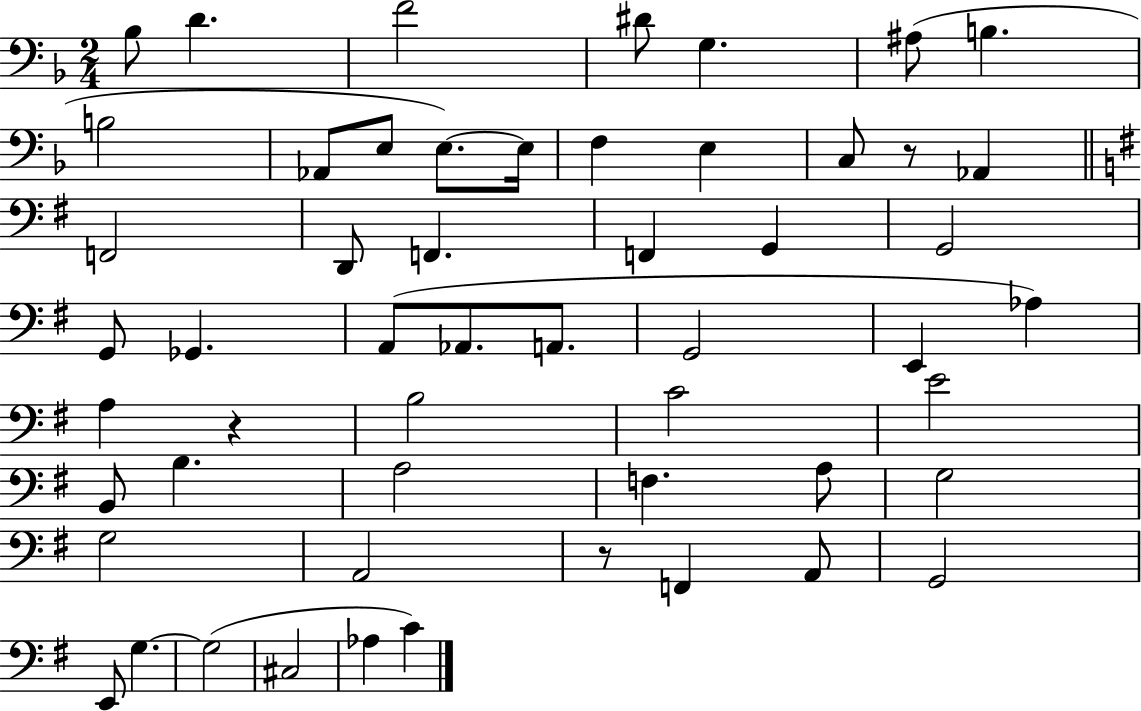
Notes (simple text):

Bb3/e D4/q. F4/h D#4/e G3/q. A#3/e B3/q. B3/h Ab2/e E3/e E3/e. E3/s F3/q E3/q C3/e R/e Ab2/q F2/h D2/e F2/q. F2/q G2/q G2/h G2/e Gb2/q. A2/e Ab2/e. A2/e. G2/h E2/q Ab3/q A3/q R/q B3/h C4/h E4/h B2/e B3/q. A3/h F3/q. A3/e G3/h G3/h A2/h R/e F2/q A2/e G2/h E2/e G3/q. G3/h C#3/h Ab3/q C4/q